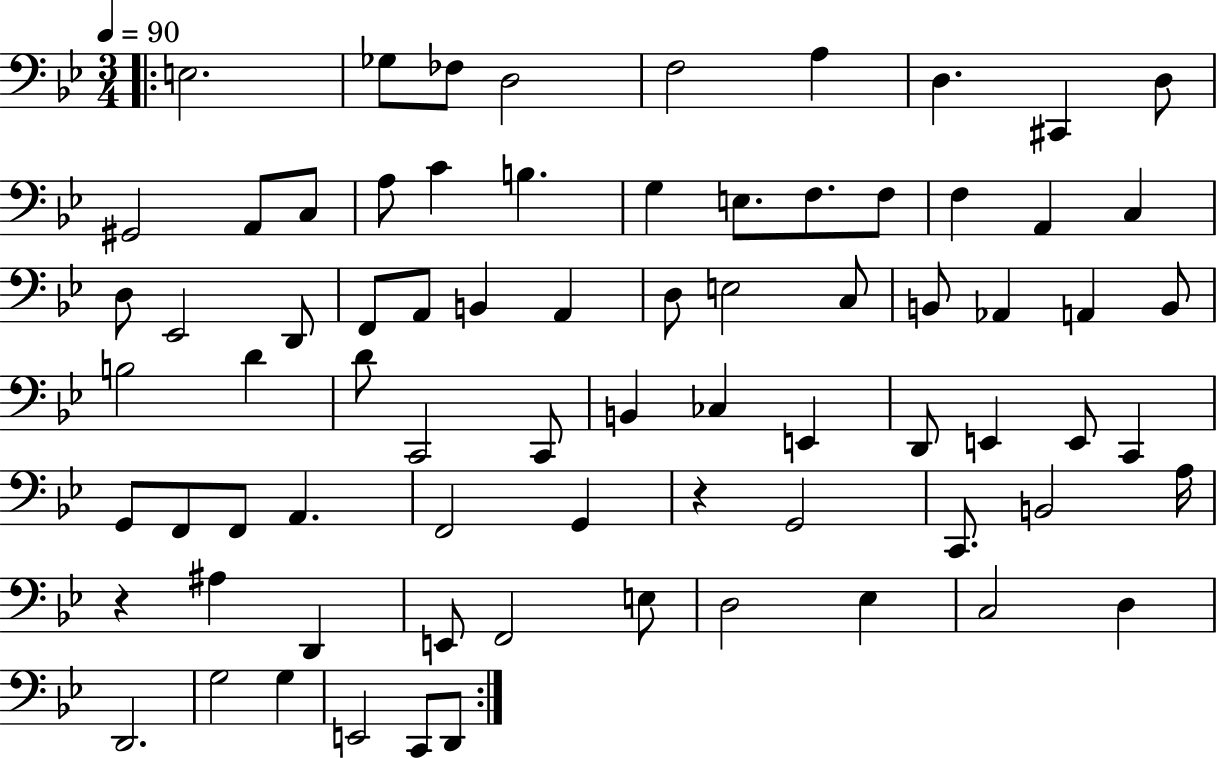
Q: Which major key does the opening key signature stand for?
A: Bb major